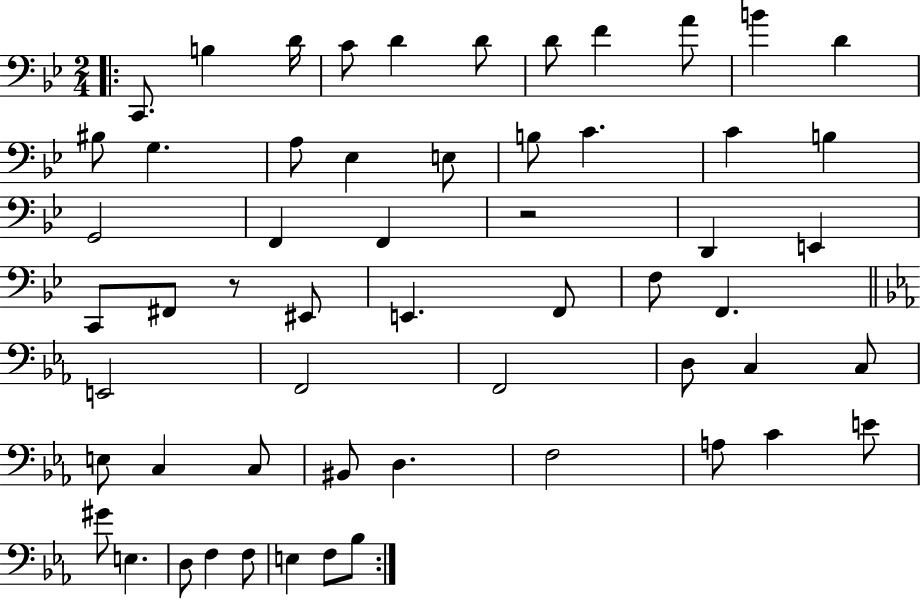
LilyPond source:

{
  \clef bass
  \numericTimeSignature
  \time 2/4
  \key bes \major
  \repeat volta 2 { \bar ".|:" c,8. b4 d'16 | c'8 d'4 d'8 | d'8 f'4 a'8 | b'4 d'4 | \break bis8 g4. | a8 ees4 e8 | b8 c'4. | c'4 b4 | \break g,2 | f,4 f,4 | r2 | d,4 e,4 | \break c,8 fis,8 r8 eis,8 | e,4. f,8 | f8 f,4. | \bar "||" \break \key c \minor e,2 | f,2 | f,2 | d8 c4 c8 | \break e8 c4 c8 | bis,8 d4. | f2 | a8 c'4 e'8 | \break gis'8 e4. | d8 f4 f8 | e4 f8 bes8 | }
}